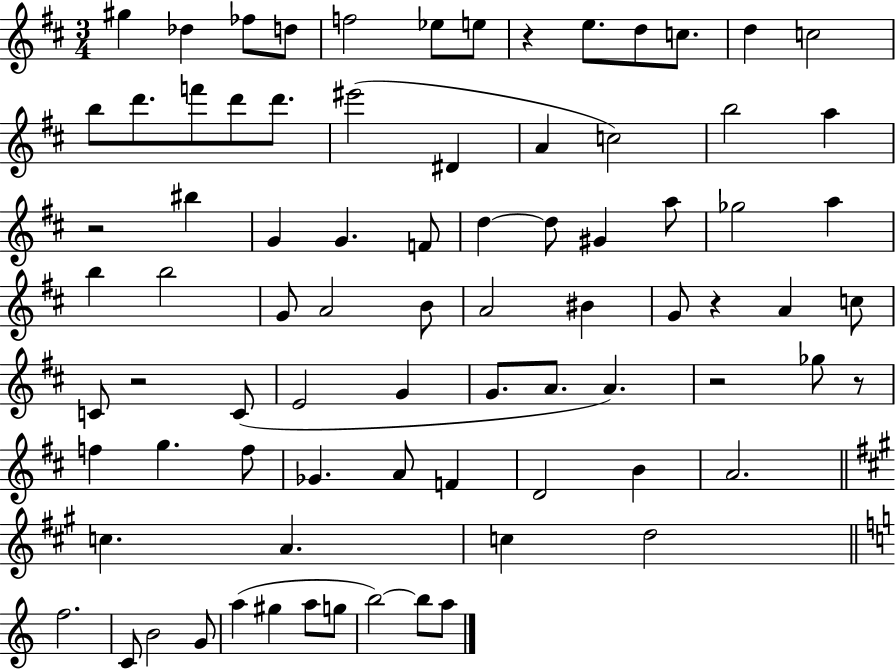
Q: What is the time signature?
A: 3/4